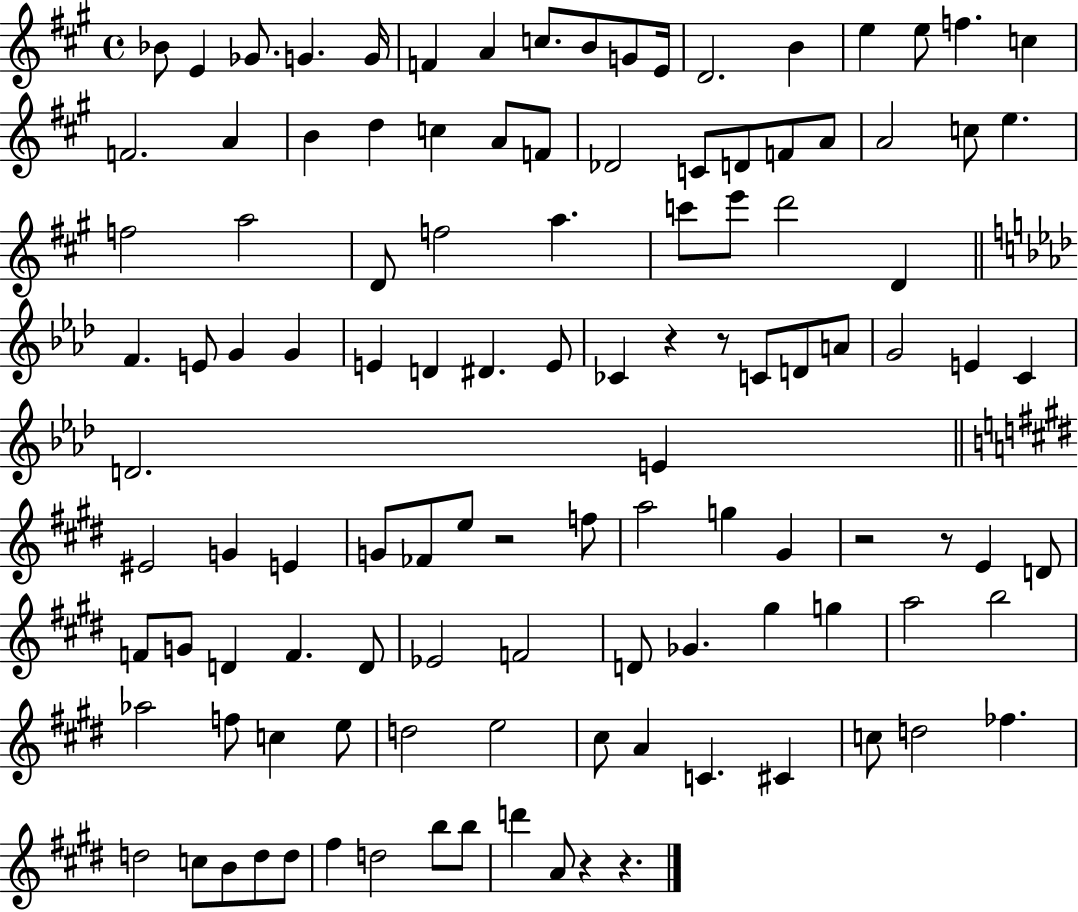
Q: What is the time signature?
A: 4/4